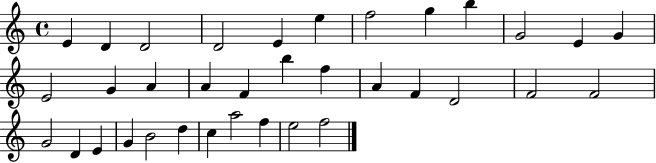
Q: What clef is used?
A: treble